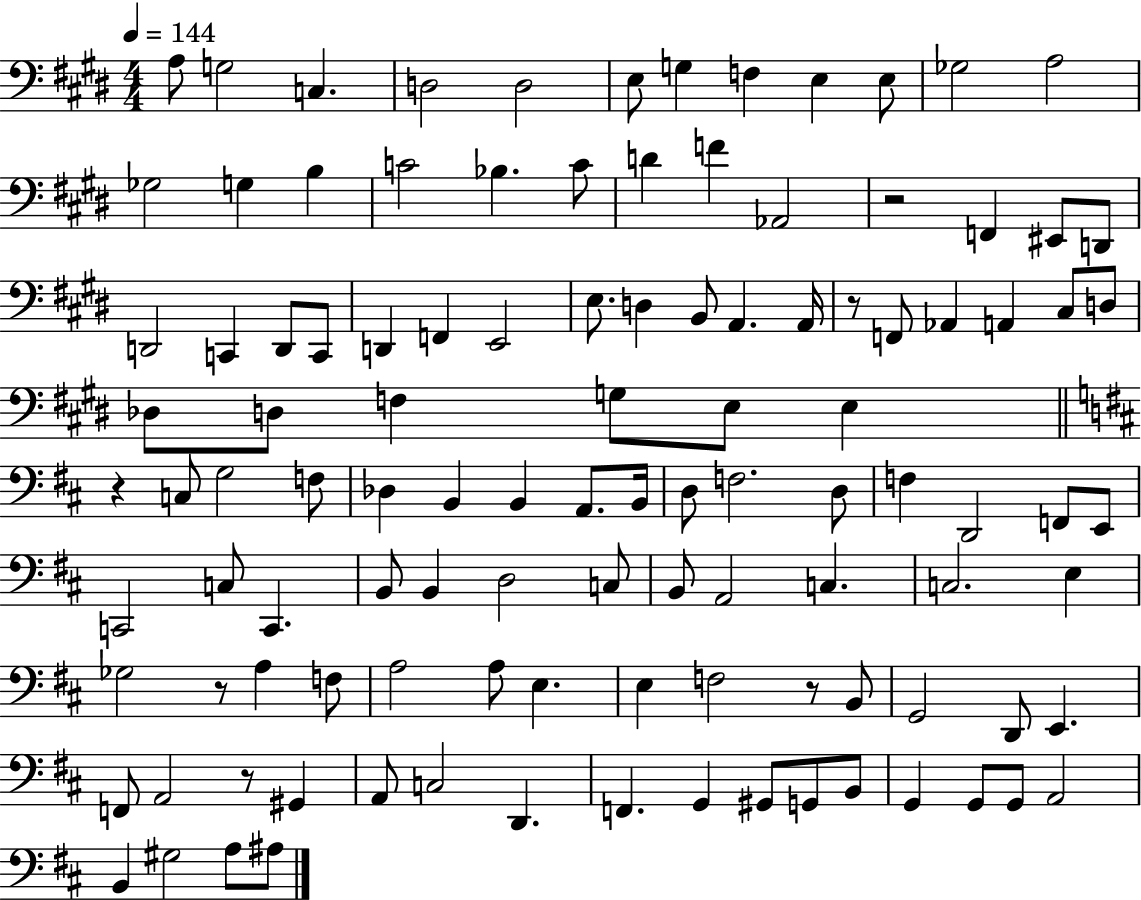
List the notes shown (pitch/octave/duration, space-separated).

A3/e G3/h C3/q. D3/h D3/h E3/e G3/q F3/q E3/q E3/e Gb3/h A3/h Gb3/h G3/q B3/q C4/h Bb3/q. C4/e D4/q F4/q Ab2/h R/h F2/q E#2/e D2/e D2/h C2/q D2/e C2/e D2/q F2/q E2/h E3/e. D3/q B2/e A2/q. A2/s R/e F2/e Ab2/q A2/q C#3/e D3/e Db3/e D3/e F3/q G3/e E3/e E3/q R/q C3/e G3/h F3/e Db3/q B2/q B2/q A2/e. B2/s D3/e F3/h. D3/e F3/q D2/h F2/e E2/e C2/h C3/e C2/q. B2/e B2/q D3/h C3/e B2/e A2/h C3/q. C3/h. E3/q Gb3/h R/e A3/q F3/e A3/h A3/e E3/q. E3/q F3/h R/e B2/e G2/h D2/e E2/q. F2/e A2/h R/e G#2/q A2/e C3/h D2/q. F2/q. G2/q G#2/e G2/e B2/e G2/q G2/e G2/e A2/h B2/q G#3/h A3/e A#3/e